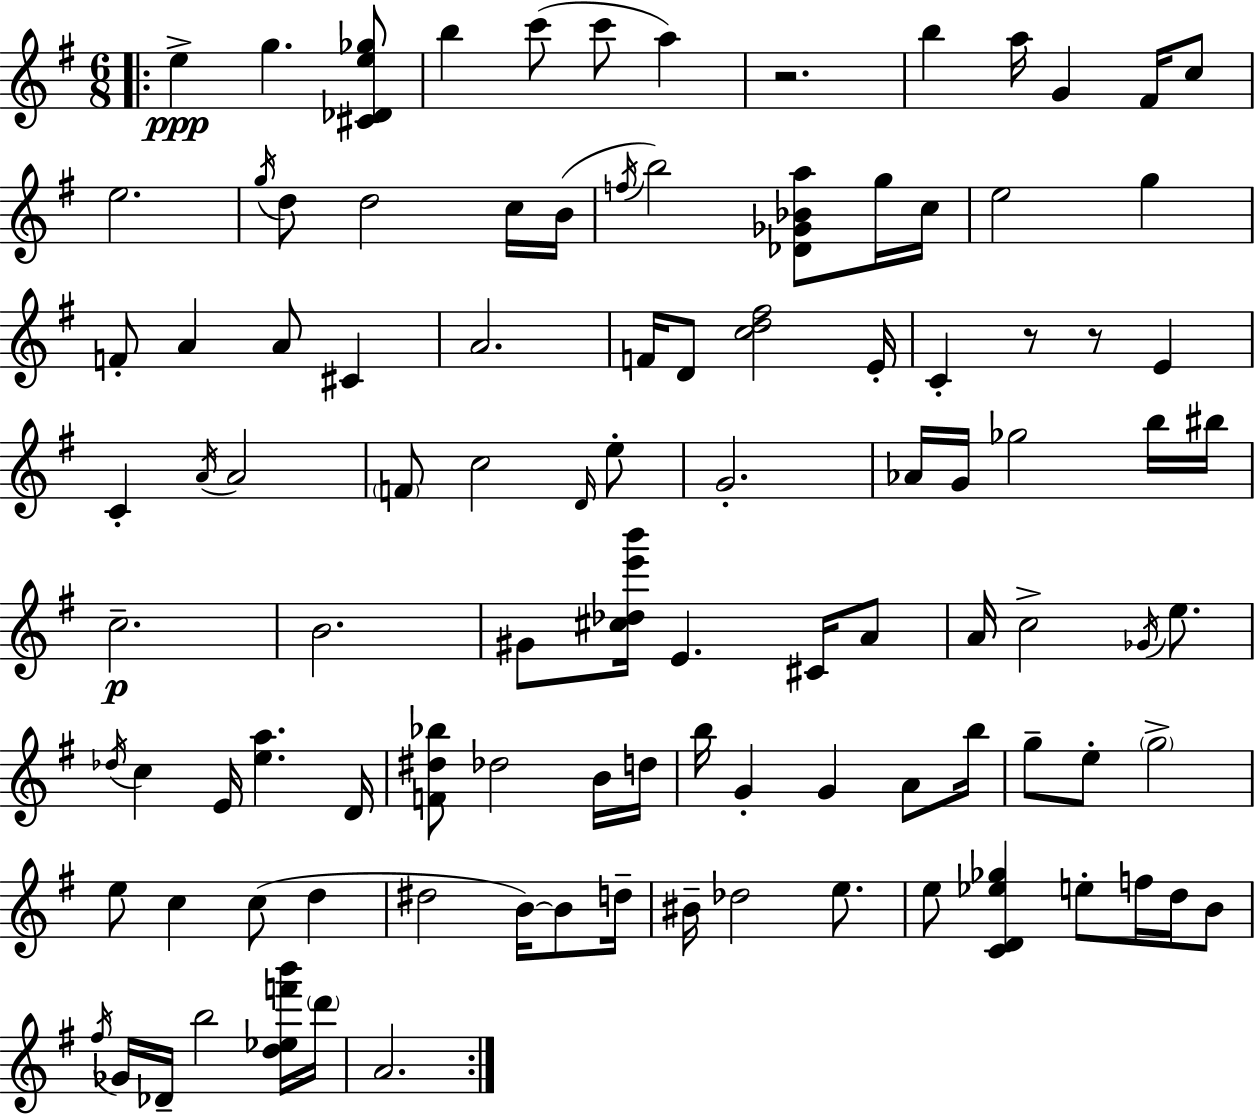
X:1
T:
M:6/8
L:1/8
K:Em
|: !ppp!!accent!e2 g3 [^C_De_g] | b2 (c' c' a2) | z6 | b2 a/2 G2 F/2 c |
e6 | {/g/2} d d4 c/2 (B/2 | {/=f/2} b4) [_D_G_Ba] =g/2 c/2 | e4 g2 |
.=F A2 A ^C2 | A6 | =F/2 D [cd^f]4 .E/2 | .C2 z z E2 |
.C2 {/A/2} A4 | =F c4 {D/2} .e | .G6 | _A/2 G/2 _g4 b/2 ^b/2 |
!p!!tenuto!c6 | B6 | ^G [^c_de'b']/2 E3 ^C/2 A | A/2 !accent!c4 {/_G/2} e3/2 |
{/_d/2} c2 E/2 [ea]3 =D/2 | [=F^d_b] _d4 =B/2 =d/2 | b/2 .G2 G2 A b/2 | !tenuto!g .e !accent!g4 |
e c2 (c d2 | ^d4 B/2-) B !tenuto!=d/2 | !tenuto!^B/2 _d4 e3/2 | e [CD_e_g]2 .=e =f/2 d/2 B |
{/f/2} _G/2 !tenuto!_D/2 b4 [=d_e=f'b']/2 =d'/2 | A6 :|